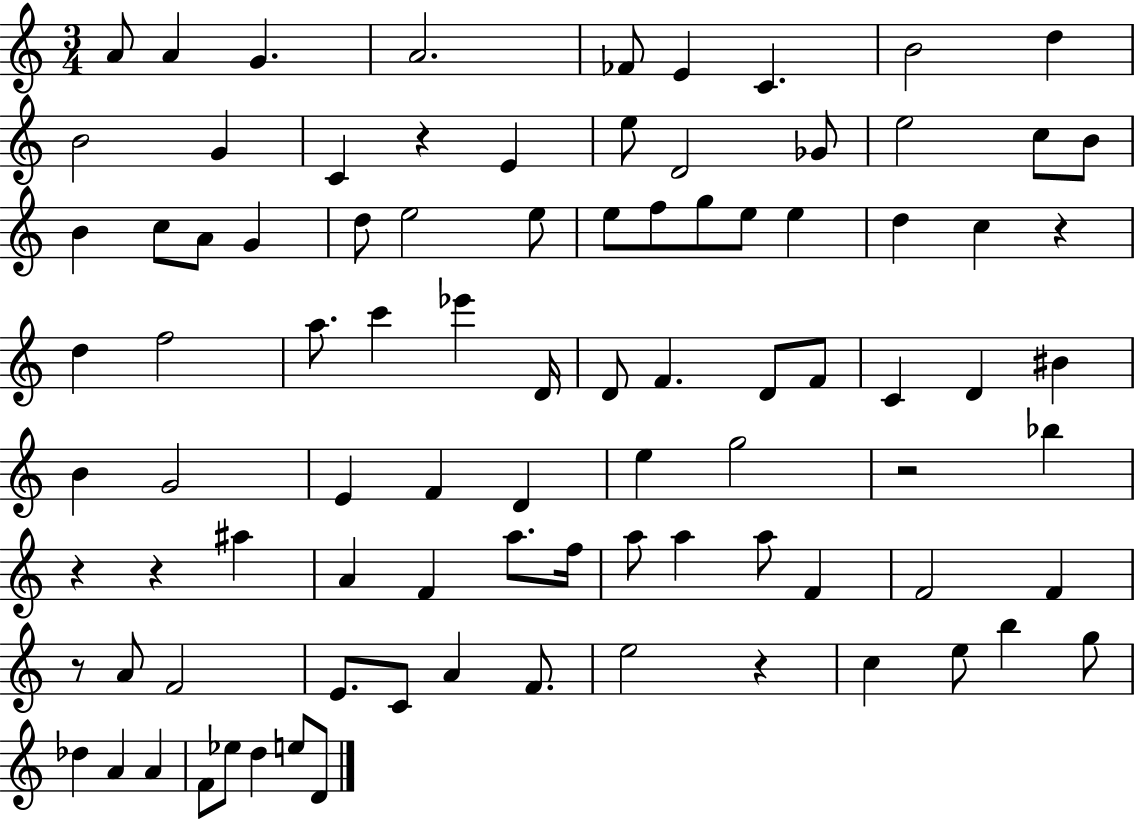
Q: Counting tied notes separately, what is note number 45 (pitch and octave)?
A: D4